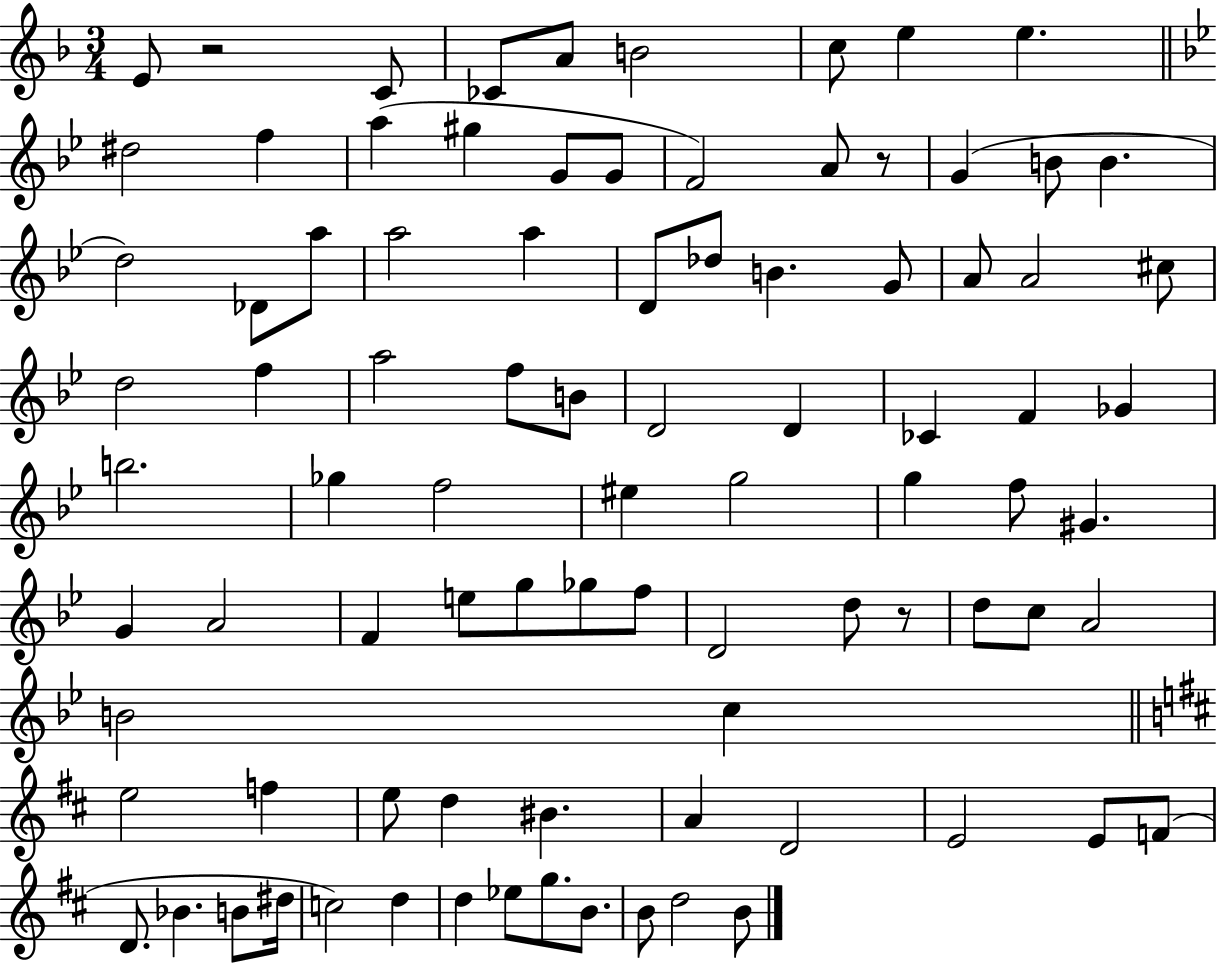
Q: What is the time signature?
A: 3/4